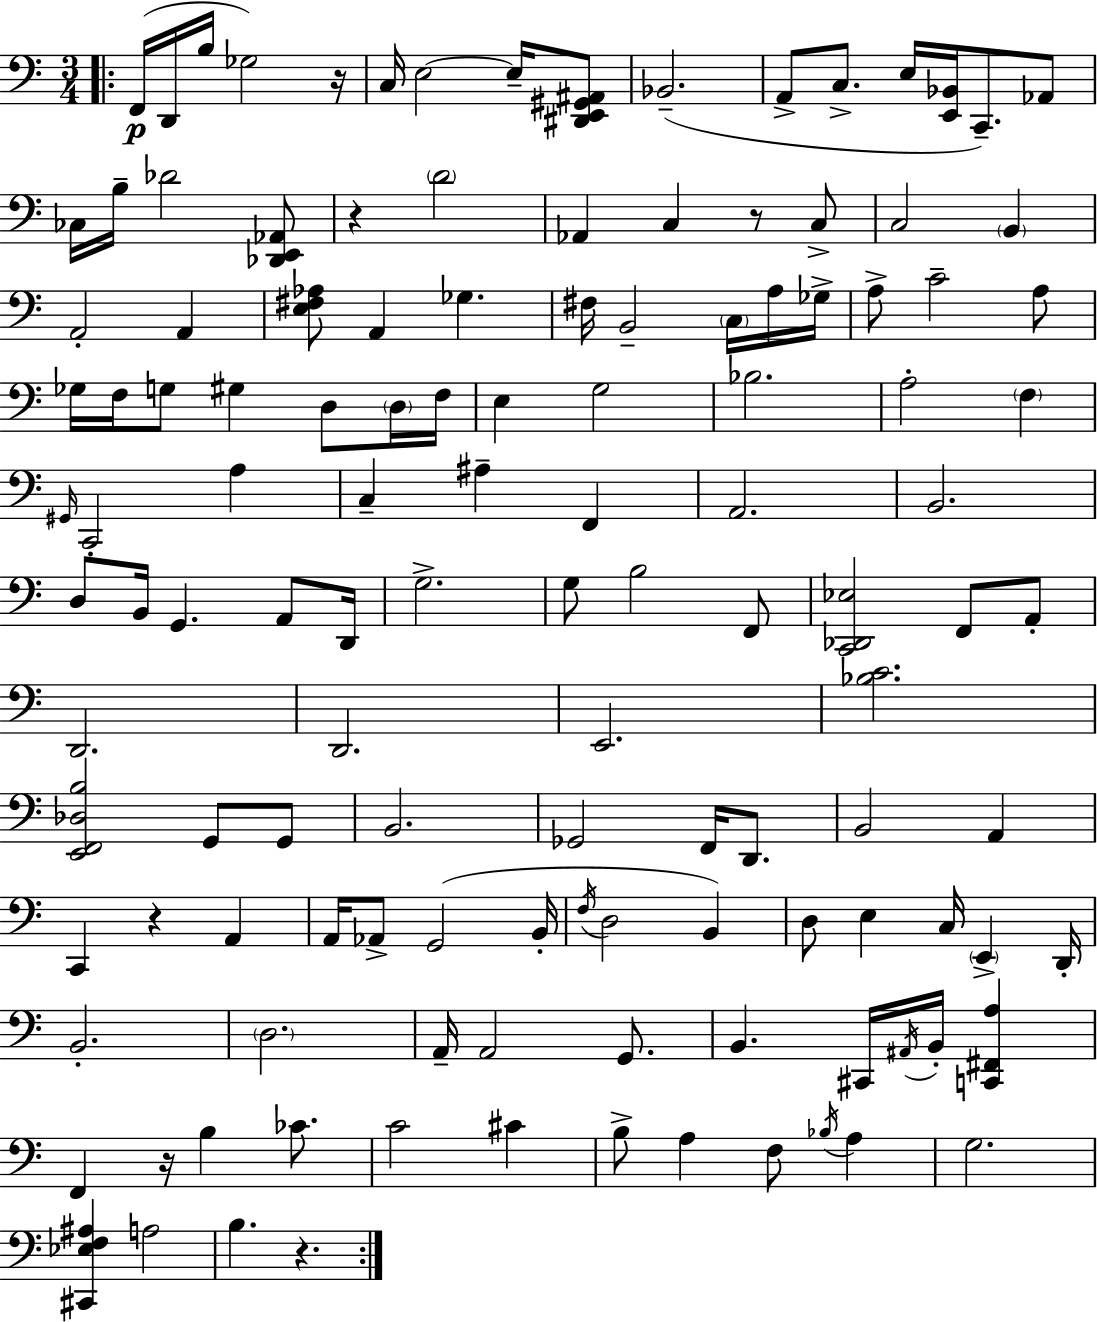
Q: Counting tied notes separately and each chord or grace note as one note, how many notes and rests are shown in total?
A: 127